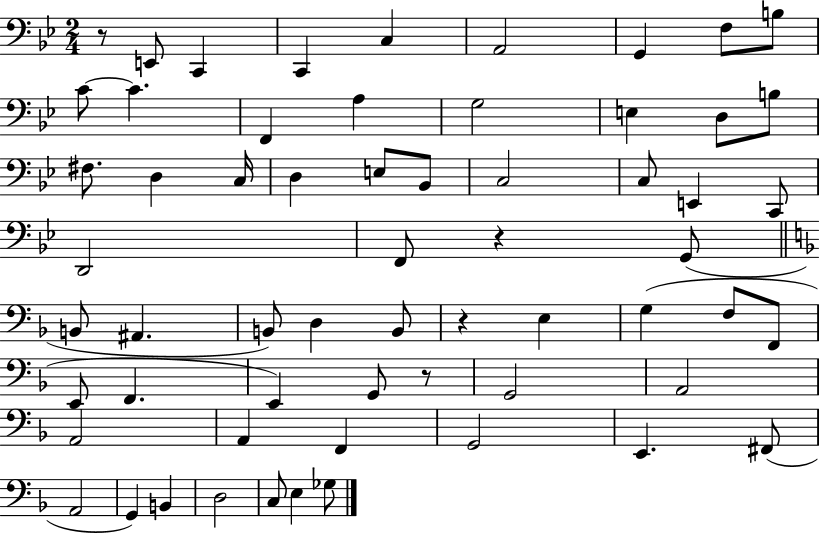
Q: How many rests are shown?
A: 4